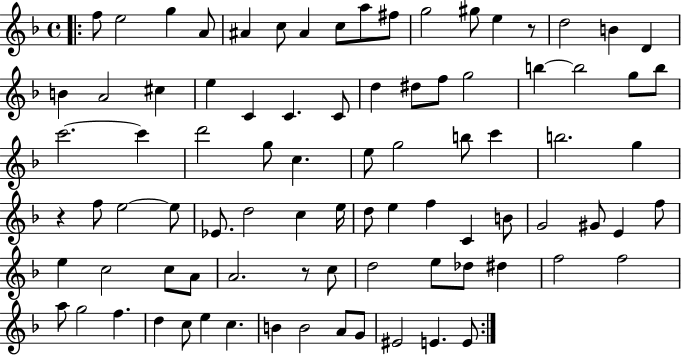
{
  \clef treble
  \time 4/4
  \defaultTimeSignature
  \key f \major
  \repeat volta 2 { \bar ".|:" f''8 e''2 g''4 a'8 | ais'4 c''8 ais'4 c''8 a''8 fis''8 | g''2 gis''8 e''4 r8 | d''2 b'4 d'4 | \break b'4 a'2 cis''4 | e''4 c'4 c'4. c'8 | d''4 dis''8 f''8 g''2 | b''4~ b''2 g''8 b''8 | \break c'''2.~ c'''4 | d'''2 g''8 c''4. | e''8 g''2 b''8 c'''4 | b''2. g''4 | \break r4 f''8 e''2~ e''8 | ees'8. d''2 c''4 e''16 | d''8 e''4 f''4 c'4 b'8 | g'2 gis'8 e'4 f''8 | \break e''4 c''2 c''8 a'8 | a'2. r8 c''8 | d''2 e''8 des''8 dis''4 | f''2 f''2 | \break a''8 g''2 f''4. | d''4 c''8 e''4 c''4. | b'4 b'2 a'8 g'8 | eis'2 e'4. e'8 | \break }
}